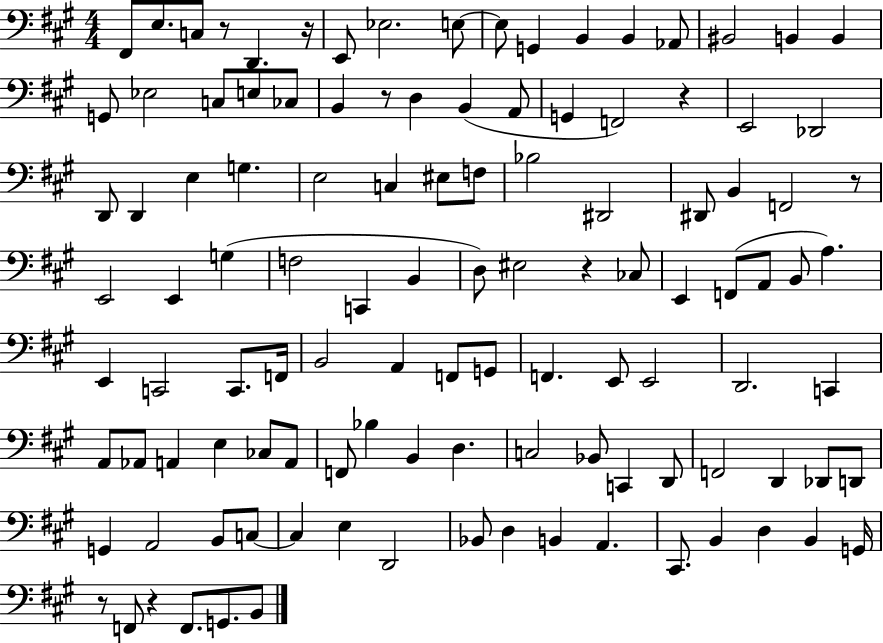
{
  \clef bass
  \numericTimeSignature
  \time 4/4
  \key a \major
  fis,8 e8. c8 r8 d,4. r16 | e,8 ees2. e8~ | e8 g,4 b,4 b,4 aes,8 | bis,2 b,4 b,4 | \break g,8 ees2 c8 e8 ces8 | b,4 r8 d4 b,4( a,8 | g,4 f,2) r4 | e,2 des,2 | \break d,8 d,4 e4 g4. | e2 c4 eis8 f8 | bes2 dis,2 | dis,8 b,4 f,2 r8 | \break e,2 e,4 g4( | f2 c,4 b,4 | d8) eis2 r4 ces8 | e,4 f,8( a,8 b,8 a4.) | \break e,4 c,2 c,8. f,16 | b,2 a,4 f,8 g,8 | f,4. e,8 e,2 | d,2. c,4 | \break a,8 aes,8 a,4 e4 ces8 a,8 | f,8 bes4 b,4 d4. | c2 bes,8 c,4 d,8 | f,2 d,4 des,8 d,8 | \break g,4 a,2 b,8 c8~ | c4 e4 d,2 | bes,8 d4 b,4 a,4. | cis,8. b,4 d4 b,4 g,16 | \break r8 f,8 r4 f,8. g,8. b,8 | \bar "|."
}